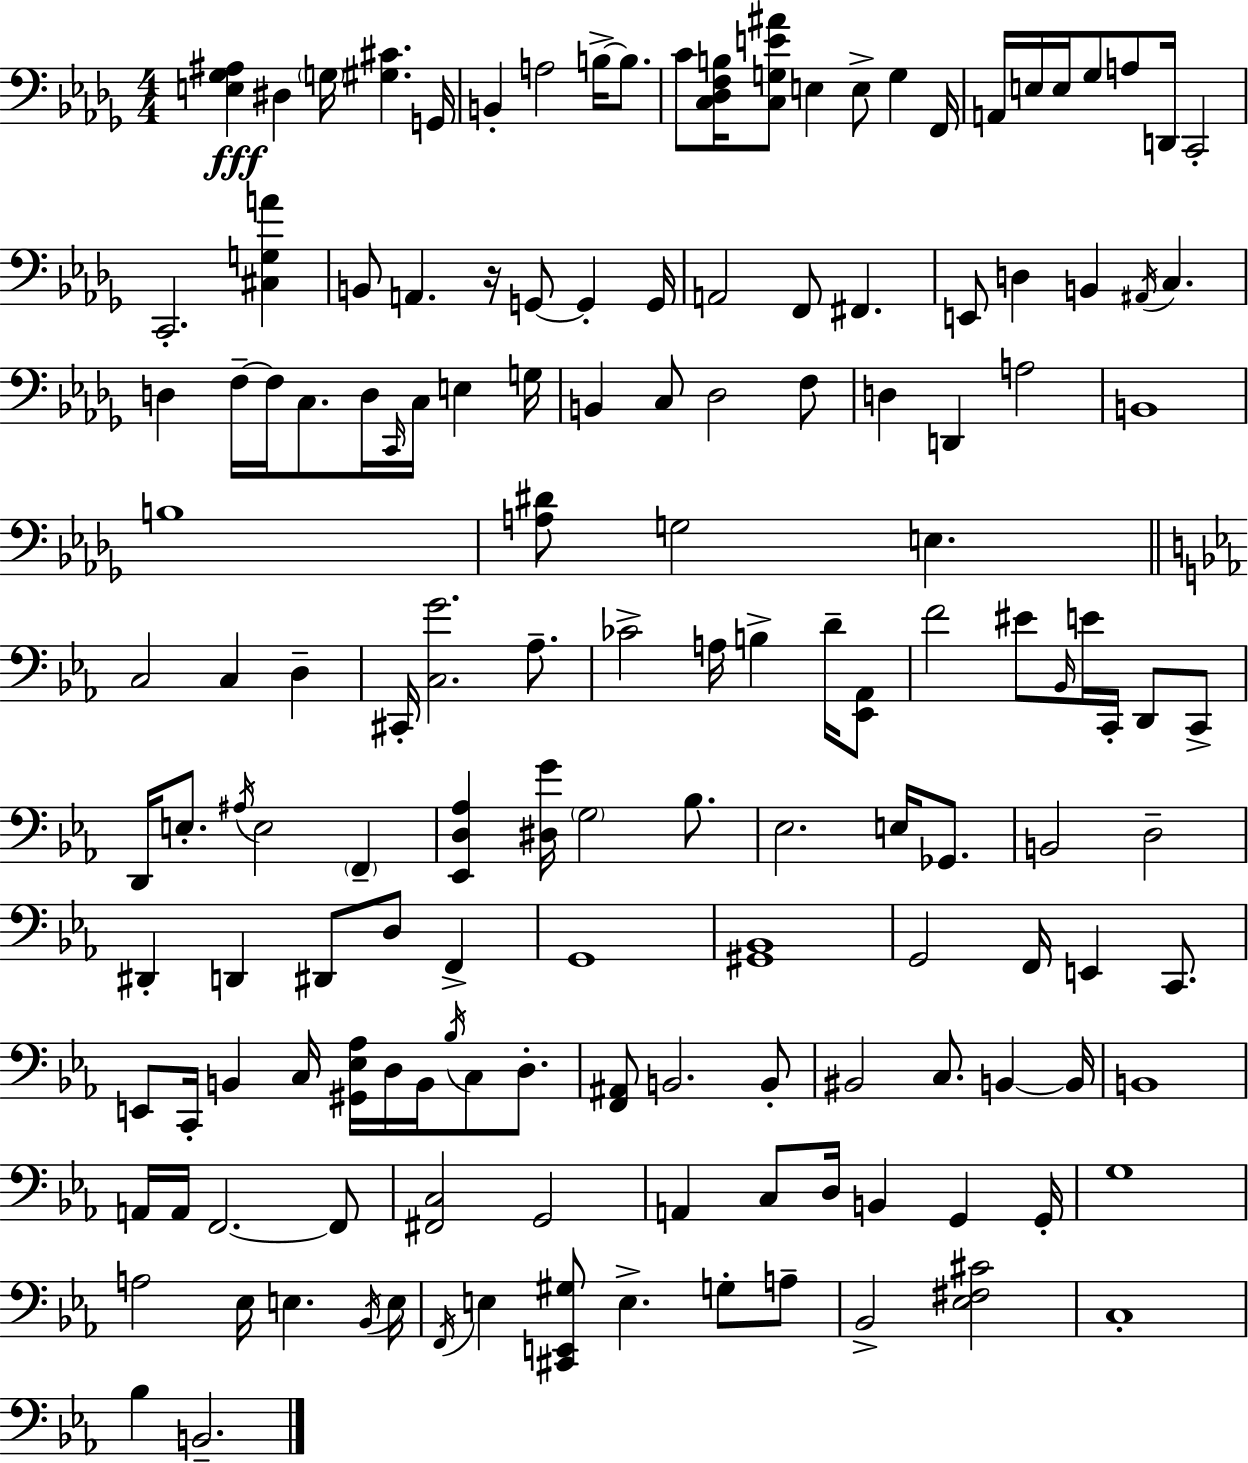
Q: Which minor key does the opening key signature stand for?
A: Bb minor